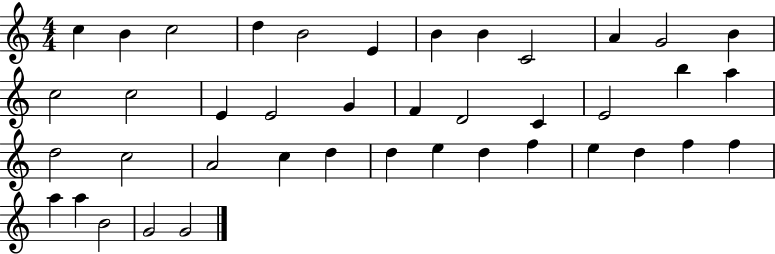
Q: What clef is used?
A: treble